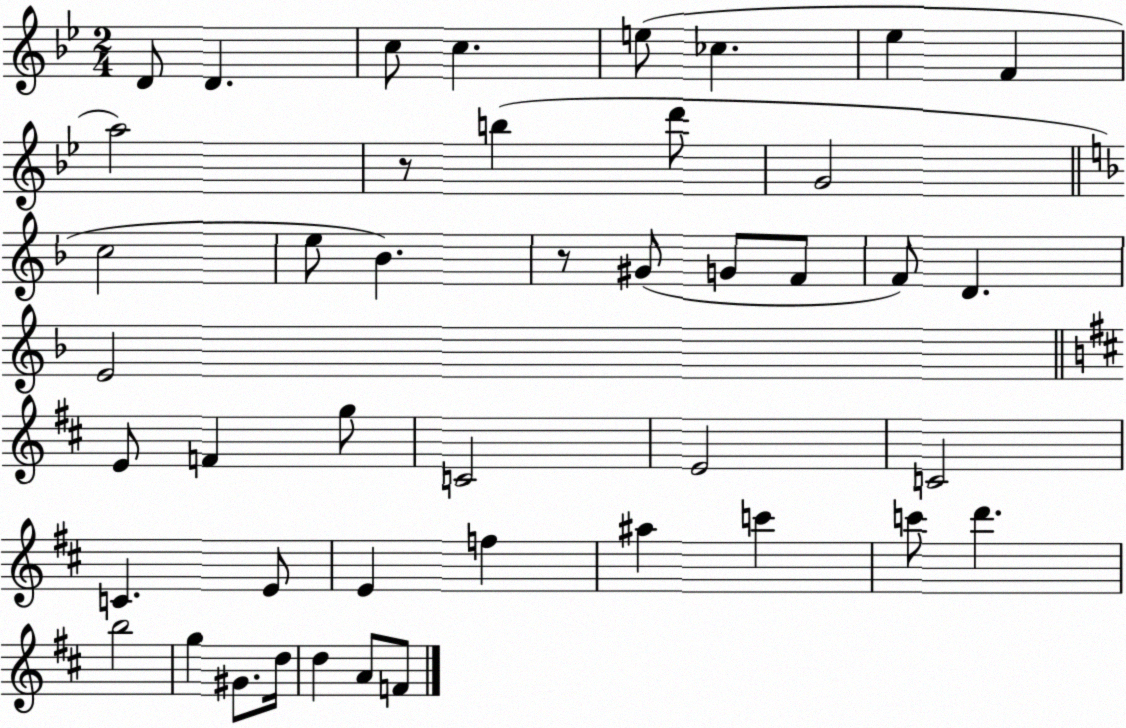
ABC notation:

X:1
T:
M:2/4
L:1/8
K:Bb
D D3 | c c3 | (=e _c3 | e2 F2 |
a4) | z (=b2 d' | G4 ||
K:F
c4 | e B3) | z (^G =G F | F) D3 |
E4 ||
K:D
E =F2 g | =C4 | E4 | =C4 |
=C3 E | E2 =f2 | ^a2 =c'2 | =c' d'3 |
b4 | g2 ^G3/2 d/2 | d2 A =F |]